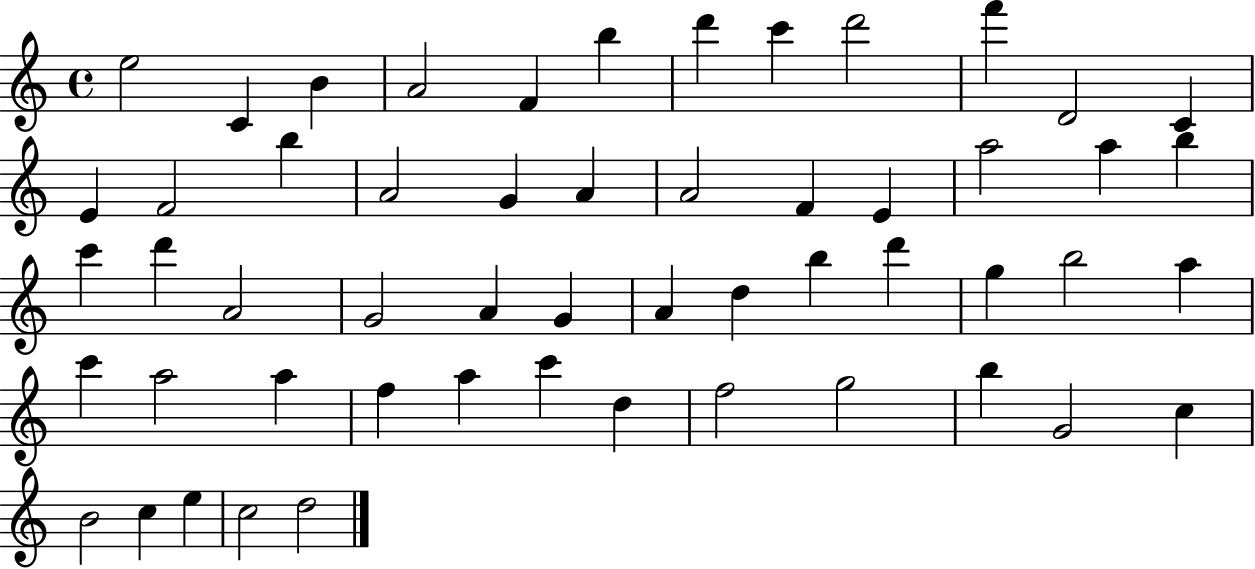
{
  \clef treble
  \time 4/4
  \defaultTimeSignature
  \key c \major
  e''2 c'4 b'4 | a'2 f'4 b''4 | d'''4 c'''4 d'''2 | f'''4 d'2 c'4 | \break e'4 f'2 b''4 | a'2 g'4 a'4 | a'2 f'4 e'4 | a''2 a''4 b''4 | \break c'''4 d'''4 a'2 | g'2 a'4 g'4 | a'4 d''4 b''4 d'''4 | g''4 b''2 a''4 | \break c'''4 a''2 a''4 | f''4 a''4 c'''4 d''4 | f''2 g''2 | b''4 g'2 c''4 | \break b'2 c''4 e''4 | c''2 d''2 | \bar "|."
}